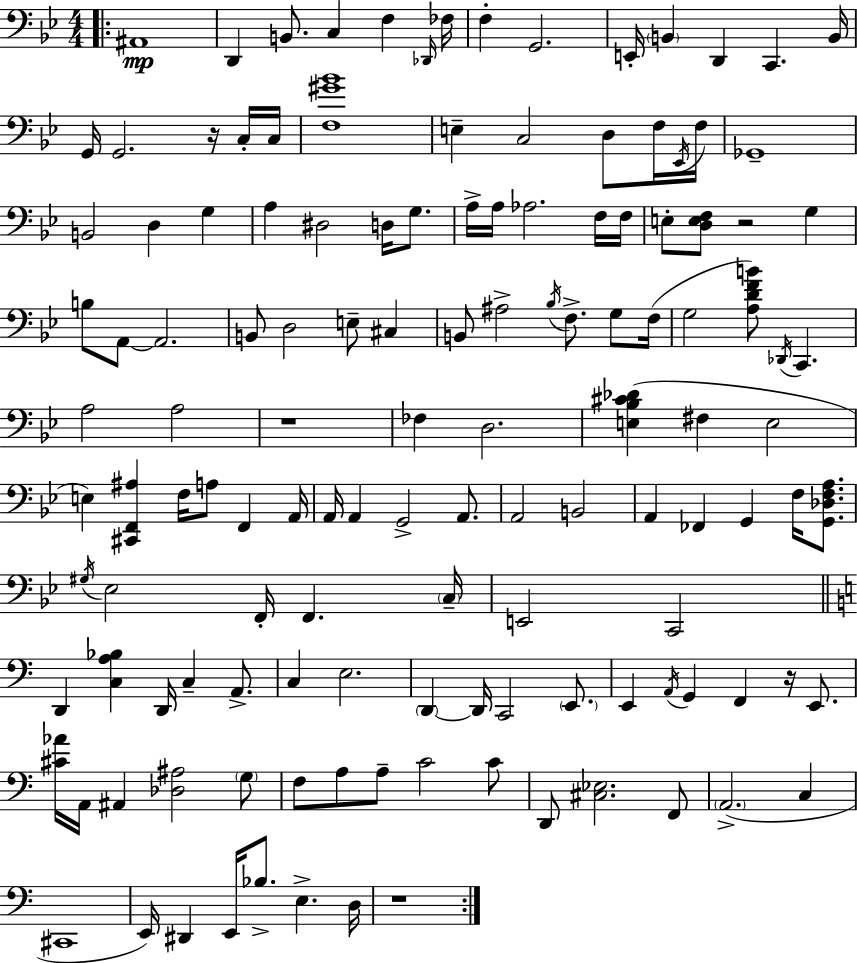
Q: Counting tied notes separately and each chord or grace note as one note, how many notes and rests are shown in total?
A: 132